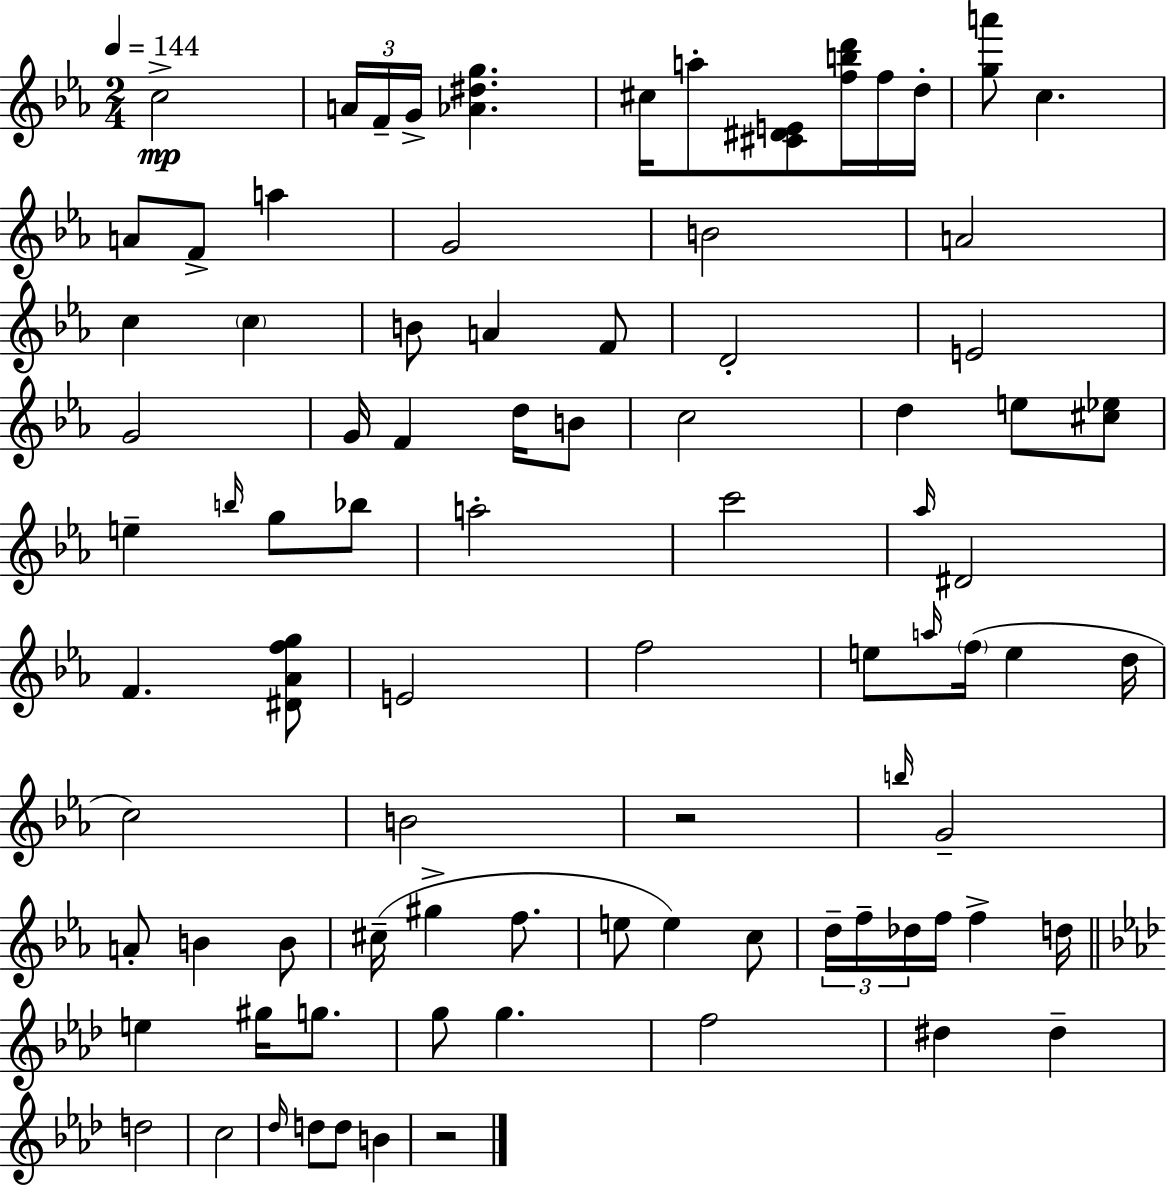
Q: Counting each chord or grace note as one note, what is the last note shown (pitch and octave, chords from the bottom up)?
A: B4